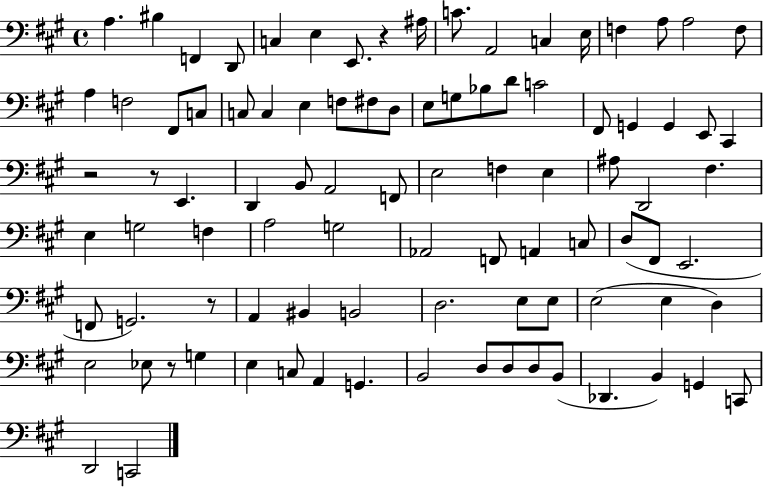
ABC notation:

X:1
T:
M:C
L:1/8
K:A clef=bass
A,3 ^B,2 =F,,2 D,, | =C,2 E,2 E,,3/2 z2 ^A,/2 | =C3/2 A,,4 =C,2 E,/2 | =F,2 A, A,4 =F, |
A,2 =F,4 ^F,, =C, | =C, =C,2 E,2 =F, ^F, D, | E, =G, _B, D =C4 | F,, =G,,2 =G,,2 E,, C,,2 |
z4 z E,,3 | D,,2 B,, A,,4 =F,, | E,4 =F,2 E,2 | ^A, D,,4 F,3 |
E,2 =G,4 =F,2 | A,4 =G,4 | _A,,4 =F,, =A,,2 =C, | (D, F,, E,,6 |
=F,, =G,,6) z | A,,2 ^B,,2 =B,,4 | D,6 E, E, | (E,4 E,2 D,2) |
E,4 _E, z =G,2 | E,2 =C, A,,2 =G,,3 | B,,4 D, D, D, (B,, | _D,,3 B,,2) =G,,2 =C,, |
D,,4 =C,,4 |]